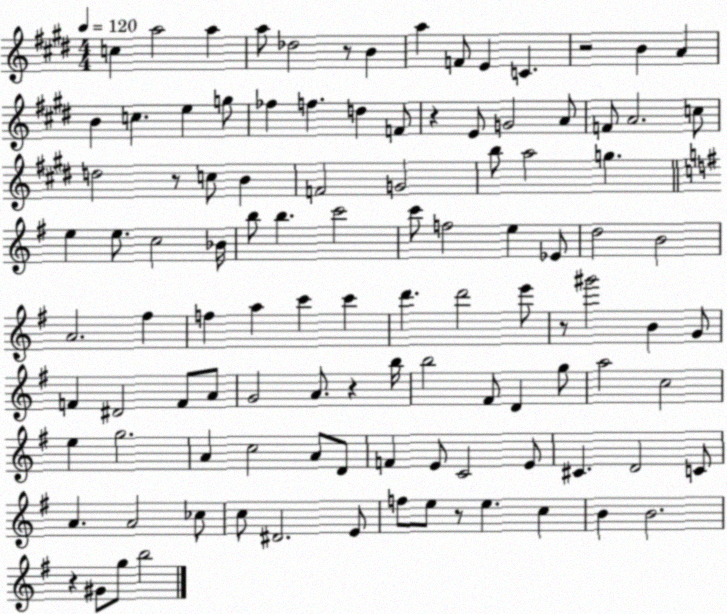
X:1
T:
M:4/4
L:1/8
Q:1/4=120
K:E
=c2 a4 a2 | a _d4 z B2 | a2 =F E2 =C3 | z4 B2 A2 |
B2 =c3 e2 =g | _f2 =f3 =d2 =F | z2 E =G4 A | =F A6 =c |
=d4 z =c B2 | =F4 =G4 | b a4 =g3 ||
K:G
e2 e3/2 c4 _B/2 | b b3 c'4 | c' =f4 e2 _E | d4 B4 |
A6 f2 | =f2 a2 c'2 c'2 | d'3 d'4 e' | z ^g'4 B2 =G |
=F2 ^D4 =F A | G4 A3/2 z2 b/2 | b4 F D2 g | a4 c4 |
e2 g6 | A2 c4 A D | =F2 E C4 E | ^C3 D4 =C |
A3 A4 _c | c ^D6 E | =f e z e3 c2 | B2 B6 |
z2 ^G =g b4 |]